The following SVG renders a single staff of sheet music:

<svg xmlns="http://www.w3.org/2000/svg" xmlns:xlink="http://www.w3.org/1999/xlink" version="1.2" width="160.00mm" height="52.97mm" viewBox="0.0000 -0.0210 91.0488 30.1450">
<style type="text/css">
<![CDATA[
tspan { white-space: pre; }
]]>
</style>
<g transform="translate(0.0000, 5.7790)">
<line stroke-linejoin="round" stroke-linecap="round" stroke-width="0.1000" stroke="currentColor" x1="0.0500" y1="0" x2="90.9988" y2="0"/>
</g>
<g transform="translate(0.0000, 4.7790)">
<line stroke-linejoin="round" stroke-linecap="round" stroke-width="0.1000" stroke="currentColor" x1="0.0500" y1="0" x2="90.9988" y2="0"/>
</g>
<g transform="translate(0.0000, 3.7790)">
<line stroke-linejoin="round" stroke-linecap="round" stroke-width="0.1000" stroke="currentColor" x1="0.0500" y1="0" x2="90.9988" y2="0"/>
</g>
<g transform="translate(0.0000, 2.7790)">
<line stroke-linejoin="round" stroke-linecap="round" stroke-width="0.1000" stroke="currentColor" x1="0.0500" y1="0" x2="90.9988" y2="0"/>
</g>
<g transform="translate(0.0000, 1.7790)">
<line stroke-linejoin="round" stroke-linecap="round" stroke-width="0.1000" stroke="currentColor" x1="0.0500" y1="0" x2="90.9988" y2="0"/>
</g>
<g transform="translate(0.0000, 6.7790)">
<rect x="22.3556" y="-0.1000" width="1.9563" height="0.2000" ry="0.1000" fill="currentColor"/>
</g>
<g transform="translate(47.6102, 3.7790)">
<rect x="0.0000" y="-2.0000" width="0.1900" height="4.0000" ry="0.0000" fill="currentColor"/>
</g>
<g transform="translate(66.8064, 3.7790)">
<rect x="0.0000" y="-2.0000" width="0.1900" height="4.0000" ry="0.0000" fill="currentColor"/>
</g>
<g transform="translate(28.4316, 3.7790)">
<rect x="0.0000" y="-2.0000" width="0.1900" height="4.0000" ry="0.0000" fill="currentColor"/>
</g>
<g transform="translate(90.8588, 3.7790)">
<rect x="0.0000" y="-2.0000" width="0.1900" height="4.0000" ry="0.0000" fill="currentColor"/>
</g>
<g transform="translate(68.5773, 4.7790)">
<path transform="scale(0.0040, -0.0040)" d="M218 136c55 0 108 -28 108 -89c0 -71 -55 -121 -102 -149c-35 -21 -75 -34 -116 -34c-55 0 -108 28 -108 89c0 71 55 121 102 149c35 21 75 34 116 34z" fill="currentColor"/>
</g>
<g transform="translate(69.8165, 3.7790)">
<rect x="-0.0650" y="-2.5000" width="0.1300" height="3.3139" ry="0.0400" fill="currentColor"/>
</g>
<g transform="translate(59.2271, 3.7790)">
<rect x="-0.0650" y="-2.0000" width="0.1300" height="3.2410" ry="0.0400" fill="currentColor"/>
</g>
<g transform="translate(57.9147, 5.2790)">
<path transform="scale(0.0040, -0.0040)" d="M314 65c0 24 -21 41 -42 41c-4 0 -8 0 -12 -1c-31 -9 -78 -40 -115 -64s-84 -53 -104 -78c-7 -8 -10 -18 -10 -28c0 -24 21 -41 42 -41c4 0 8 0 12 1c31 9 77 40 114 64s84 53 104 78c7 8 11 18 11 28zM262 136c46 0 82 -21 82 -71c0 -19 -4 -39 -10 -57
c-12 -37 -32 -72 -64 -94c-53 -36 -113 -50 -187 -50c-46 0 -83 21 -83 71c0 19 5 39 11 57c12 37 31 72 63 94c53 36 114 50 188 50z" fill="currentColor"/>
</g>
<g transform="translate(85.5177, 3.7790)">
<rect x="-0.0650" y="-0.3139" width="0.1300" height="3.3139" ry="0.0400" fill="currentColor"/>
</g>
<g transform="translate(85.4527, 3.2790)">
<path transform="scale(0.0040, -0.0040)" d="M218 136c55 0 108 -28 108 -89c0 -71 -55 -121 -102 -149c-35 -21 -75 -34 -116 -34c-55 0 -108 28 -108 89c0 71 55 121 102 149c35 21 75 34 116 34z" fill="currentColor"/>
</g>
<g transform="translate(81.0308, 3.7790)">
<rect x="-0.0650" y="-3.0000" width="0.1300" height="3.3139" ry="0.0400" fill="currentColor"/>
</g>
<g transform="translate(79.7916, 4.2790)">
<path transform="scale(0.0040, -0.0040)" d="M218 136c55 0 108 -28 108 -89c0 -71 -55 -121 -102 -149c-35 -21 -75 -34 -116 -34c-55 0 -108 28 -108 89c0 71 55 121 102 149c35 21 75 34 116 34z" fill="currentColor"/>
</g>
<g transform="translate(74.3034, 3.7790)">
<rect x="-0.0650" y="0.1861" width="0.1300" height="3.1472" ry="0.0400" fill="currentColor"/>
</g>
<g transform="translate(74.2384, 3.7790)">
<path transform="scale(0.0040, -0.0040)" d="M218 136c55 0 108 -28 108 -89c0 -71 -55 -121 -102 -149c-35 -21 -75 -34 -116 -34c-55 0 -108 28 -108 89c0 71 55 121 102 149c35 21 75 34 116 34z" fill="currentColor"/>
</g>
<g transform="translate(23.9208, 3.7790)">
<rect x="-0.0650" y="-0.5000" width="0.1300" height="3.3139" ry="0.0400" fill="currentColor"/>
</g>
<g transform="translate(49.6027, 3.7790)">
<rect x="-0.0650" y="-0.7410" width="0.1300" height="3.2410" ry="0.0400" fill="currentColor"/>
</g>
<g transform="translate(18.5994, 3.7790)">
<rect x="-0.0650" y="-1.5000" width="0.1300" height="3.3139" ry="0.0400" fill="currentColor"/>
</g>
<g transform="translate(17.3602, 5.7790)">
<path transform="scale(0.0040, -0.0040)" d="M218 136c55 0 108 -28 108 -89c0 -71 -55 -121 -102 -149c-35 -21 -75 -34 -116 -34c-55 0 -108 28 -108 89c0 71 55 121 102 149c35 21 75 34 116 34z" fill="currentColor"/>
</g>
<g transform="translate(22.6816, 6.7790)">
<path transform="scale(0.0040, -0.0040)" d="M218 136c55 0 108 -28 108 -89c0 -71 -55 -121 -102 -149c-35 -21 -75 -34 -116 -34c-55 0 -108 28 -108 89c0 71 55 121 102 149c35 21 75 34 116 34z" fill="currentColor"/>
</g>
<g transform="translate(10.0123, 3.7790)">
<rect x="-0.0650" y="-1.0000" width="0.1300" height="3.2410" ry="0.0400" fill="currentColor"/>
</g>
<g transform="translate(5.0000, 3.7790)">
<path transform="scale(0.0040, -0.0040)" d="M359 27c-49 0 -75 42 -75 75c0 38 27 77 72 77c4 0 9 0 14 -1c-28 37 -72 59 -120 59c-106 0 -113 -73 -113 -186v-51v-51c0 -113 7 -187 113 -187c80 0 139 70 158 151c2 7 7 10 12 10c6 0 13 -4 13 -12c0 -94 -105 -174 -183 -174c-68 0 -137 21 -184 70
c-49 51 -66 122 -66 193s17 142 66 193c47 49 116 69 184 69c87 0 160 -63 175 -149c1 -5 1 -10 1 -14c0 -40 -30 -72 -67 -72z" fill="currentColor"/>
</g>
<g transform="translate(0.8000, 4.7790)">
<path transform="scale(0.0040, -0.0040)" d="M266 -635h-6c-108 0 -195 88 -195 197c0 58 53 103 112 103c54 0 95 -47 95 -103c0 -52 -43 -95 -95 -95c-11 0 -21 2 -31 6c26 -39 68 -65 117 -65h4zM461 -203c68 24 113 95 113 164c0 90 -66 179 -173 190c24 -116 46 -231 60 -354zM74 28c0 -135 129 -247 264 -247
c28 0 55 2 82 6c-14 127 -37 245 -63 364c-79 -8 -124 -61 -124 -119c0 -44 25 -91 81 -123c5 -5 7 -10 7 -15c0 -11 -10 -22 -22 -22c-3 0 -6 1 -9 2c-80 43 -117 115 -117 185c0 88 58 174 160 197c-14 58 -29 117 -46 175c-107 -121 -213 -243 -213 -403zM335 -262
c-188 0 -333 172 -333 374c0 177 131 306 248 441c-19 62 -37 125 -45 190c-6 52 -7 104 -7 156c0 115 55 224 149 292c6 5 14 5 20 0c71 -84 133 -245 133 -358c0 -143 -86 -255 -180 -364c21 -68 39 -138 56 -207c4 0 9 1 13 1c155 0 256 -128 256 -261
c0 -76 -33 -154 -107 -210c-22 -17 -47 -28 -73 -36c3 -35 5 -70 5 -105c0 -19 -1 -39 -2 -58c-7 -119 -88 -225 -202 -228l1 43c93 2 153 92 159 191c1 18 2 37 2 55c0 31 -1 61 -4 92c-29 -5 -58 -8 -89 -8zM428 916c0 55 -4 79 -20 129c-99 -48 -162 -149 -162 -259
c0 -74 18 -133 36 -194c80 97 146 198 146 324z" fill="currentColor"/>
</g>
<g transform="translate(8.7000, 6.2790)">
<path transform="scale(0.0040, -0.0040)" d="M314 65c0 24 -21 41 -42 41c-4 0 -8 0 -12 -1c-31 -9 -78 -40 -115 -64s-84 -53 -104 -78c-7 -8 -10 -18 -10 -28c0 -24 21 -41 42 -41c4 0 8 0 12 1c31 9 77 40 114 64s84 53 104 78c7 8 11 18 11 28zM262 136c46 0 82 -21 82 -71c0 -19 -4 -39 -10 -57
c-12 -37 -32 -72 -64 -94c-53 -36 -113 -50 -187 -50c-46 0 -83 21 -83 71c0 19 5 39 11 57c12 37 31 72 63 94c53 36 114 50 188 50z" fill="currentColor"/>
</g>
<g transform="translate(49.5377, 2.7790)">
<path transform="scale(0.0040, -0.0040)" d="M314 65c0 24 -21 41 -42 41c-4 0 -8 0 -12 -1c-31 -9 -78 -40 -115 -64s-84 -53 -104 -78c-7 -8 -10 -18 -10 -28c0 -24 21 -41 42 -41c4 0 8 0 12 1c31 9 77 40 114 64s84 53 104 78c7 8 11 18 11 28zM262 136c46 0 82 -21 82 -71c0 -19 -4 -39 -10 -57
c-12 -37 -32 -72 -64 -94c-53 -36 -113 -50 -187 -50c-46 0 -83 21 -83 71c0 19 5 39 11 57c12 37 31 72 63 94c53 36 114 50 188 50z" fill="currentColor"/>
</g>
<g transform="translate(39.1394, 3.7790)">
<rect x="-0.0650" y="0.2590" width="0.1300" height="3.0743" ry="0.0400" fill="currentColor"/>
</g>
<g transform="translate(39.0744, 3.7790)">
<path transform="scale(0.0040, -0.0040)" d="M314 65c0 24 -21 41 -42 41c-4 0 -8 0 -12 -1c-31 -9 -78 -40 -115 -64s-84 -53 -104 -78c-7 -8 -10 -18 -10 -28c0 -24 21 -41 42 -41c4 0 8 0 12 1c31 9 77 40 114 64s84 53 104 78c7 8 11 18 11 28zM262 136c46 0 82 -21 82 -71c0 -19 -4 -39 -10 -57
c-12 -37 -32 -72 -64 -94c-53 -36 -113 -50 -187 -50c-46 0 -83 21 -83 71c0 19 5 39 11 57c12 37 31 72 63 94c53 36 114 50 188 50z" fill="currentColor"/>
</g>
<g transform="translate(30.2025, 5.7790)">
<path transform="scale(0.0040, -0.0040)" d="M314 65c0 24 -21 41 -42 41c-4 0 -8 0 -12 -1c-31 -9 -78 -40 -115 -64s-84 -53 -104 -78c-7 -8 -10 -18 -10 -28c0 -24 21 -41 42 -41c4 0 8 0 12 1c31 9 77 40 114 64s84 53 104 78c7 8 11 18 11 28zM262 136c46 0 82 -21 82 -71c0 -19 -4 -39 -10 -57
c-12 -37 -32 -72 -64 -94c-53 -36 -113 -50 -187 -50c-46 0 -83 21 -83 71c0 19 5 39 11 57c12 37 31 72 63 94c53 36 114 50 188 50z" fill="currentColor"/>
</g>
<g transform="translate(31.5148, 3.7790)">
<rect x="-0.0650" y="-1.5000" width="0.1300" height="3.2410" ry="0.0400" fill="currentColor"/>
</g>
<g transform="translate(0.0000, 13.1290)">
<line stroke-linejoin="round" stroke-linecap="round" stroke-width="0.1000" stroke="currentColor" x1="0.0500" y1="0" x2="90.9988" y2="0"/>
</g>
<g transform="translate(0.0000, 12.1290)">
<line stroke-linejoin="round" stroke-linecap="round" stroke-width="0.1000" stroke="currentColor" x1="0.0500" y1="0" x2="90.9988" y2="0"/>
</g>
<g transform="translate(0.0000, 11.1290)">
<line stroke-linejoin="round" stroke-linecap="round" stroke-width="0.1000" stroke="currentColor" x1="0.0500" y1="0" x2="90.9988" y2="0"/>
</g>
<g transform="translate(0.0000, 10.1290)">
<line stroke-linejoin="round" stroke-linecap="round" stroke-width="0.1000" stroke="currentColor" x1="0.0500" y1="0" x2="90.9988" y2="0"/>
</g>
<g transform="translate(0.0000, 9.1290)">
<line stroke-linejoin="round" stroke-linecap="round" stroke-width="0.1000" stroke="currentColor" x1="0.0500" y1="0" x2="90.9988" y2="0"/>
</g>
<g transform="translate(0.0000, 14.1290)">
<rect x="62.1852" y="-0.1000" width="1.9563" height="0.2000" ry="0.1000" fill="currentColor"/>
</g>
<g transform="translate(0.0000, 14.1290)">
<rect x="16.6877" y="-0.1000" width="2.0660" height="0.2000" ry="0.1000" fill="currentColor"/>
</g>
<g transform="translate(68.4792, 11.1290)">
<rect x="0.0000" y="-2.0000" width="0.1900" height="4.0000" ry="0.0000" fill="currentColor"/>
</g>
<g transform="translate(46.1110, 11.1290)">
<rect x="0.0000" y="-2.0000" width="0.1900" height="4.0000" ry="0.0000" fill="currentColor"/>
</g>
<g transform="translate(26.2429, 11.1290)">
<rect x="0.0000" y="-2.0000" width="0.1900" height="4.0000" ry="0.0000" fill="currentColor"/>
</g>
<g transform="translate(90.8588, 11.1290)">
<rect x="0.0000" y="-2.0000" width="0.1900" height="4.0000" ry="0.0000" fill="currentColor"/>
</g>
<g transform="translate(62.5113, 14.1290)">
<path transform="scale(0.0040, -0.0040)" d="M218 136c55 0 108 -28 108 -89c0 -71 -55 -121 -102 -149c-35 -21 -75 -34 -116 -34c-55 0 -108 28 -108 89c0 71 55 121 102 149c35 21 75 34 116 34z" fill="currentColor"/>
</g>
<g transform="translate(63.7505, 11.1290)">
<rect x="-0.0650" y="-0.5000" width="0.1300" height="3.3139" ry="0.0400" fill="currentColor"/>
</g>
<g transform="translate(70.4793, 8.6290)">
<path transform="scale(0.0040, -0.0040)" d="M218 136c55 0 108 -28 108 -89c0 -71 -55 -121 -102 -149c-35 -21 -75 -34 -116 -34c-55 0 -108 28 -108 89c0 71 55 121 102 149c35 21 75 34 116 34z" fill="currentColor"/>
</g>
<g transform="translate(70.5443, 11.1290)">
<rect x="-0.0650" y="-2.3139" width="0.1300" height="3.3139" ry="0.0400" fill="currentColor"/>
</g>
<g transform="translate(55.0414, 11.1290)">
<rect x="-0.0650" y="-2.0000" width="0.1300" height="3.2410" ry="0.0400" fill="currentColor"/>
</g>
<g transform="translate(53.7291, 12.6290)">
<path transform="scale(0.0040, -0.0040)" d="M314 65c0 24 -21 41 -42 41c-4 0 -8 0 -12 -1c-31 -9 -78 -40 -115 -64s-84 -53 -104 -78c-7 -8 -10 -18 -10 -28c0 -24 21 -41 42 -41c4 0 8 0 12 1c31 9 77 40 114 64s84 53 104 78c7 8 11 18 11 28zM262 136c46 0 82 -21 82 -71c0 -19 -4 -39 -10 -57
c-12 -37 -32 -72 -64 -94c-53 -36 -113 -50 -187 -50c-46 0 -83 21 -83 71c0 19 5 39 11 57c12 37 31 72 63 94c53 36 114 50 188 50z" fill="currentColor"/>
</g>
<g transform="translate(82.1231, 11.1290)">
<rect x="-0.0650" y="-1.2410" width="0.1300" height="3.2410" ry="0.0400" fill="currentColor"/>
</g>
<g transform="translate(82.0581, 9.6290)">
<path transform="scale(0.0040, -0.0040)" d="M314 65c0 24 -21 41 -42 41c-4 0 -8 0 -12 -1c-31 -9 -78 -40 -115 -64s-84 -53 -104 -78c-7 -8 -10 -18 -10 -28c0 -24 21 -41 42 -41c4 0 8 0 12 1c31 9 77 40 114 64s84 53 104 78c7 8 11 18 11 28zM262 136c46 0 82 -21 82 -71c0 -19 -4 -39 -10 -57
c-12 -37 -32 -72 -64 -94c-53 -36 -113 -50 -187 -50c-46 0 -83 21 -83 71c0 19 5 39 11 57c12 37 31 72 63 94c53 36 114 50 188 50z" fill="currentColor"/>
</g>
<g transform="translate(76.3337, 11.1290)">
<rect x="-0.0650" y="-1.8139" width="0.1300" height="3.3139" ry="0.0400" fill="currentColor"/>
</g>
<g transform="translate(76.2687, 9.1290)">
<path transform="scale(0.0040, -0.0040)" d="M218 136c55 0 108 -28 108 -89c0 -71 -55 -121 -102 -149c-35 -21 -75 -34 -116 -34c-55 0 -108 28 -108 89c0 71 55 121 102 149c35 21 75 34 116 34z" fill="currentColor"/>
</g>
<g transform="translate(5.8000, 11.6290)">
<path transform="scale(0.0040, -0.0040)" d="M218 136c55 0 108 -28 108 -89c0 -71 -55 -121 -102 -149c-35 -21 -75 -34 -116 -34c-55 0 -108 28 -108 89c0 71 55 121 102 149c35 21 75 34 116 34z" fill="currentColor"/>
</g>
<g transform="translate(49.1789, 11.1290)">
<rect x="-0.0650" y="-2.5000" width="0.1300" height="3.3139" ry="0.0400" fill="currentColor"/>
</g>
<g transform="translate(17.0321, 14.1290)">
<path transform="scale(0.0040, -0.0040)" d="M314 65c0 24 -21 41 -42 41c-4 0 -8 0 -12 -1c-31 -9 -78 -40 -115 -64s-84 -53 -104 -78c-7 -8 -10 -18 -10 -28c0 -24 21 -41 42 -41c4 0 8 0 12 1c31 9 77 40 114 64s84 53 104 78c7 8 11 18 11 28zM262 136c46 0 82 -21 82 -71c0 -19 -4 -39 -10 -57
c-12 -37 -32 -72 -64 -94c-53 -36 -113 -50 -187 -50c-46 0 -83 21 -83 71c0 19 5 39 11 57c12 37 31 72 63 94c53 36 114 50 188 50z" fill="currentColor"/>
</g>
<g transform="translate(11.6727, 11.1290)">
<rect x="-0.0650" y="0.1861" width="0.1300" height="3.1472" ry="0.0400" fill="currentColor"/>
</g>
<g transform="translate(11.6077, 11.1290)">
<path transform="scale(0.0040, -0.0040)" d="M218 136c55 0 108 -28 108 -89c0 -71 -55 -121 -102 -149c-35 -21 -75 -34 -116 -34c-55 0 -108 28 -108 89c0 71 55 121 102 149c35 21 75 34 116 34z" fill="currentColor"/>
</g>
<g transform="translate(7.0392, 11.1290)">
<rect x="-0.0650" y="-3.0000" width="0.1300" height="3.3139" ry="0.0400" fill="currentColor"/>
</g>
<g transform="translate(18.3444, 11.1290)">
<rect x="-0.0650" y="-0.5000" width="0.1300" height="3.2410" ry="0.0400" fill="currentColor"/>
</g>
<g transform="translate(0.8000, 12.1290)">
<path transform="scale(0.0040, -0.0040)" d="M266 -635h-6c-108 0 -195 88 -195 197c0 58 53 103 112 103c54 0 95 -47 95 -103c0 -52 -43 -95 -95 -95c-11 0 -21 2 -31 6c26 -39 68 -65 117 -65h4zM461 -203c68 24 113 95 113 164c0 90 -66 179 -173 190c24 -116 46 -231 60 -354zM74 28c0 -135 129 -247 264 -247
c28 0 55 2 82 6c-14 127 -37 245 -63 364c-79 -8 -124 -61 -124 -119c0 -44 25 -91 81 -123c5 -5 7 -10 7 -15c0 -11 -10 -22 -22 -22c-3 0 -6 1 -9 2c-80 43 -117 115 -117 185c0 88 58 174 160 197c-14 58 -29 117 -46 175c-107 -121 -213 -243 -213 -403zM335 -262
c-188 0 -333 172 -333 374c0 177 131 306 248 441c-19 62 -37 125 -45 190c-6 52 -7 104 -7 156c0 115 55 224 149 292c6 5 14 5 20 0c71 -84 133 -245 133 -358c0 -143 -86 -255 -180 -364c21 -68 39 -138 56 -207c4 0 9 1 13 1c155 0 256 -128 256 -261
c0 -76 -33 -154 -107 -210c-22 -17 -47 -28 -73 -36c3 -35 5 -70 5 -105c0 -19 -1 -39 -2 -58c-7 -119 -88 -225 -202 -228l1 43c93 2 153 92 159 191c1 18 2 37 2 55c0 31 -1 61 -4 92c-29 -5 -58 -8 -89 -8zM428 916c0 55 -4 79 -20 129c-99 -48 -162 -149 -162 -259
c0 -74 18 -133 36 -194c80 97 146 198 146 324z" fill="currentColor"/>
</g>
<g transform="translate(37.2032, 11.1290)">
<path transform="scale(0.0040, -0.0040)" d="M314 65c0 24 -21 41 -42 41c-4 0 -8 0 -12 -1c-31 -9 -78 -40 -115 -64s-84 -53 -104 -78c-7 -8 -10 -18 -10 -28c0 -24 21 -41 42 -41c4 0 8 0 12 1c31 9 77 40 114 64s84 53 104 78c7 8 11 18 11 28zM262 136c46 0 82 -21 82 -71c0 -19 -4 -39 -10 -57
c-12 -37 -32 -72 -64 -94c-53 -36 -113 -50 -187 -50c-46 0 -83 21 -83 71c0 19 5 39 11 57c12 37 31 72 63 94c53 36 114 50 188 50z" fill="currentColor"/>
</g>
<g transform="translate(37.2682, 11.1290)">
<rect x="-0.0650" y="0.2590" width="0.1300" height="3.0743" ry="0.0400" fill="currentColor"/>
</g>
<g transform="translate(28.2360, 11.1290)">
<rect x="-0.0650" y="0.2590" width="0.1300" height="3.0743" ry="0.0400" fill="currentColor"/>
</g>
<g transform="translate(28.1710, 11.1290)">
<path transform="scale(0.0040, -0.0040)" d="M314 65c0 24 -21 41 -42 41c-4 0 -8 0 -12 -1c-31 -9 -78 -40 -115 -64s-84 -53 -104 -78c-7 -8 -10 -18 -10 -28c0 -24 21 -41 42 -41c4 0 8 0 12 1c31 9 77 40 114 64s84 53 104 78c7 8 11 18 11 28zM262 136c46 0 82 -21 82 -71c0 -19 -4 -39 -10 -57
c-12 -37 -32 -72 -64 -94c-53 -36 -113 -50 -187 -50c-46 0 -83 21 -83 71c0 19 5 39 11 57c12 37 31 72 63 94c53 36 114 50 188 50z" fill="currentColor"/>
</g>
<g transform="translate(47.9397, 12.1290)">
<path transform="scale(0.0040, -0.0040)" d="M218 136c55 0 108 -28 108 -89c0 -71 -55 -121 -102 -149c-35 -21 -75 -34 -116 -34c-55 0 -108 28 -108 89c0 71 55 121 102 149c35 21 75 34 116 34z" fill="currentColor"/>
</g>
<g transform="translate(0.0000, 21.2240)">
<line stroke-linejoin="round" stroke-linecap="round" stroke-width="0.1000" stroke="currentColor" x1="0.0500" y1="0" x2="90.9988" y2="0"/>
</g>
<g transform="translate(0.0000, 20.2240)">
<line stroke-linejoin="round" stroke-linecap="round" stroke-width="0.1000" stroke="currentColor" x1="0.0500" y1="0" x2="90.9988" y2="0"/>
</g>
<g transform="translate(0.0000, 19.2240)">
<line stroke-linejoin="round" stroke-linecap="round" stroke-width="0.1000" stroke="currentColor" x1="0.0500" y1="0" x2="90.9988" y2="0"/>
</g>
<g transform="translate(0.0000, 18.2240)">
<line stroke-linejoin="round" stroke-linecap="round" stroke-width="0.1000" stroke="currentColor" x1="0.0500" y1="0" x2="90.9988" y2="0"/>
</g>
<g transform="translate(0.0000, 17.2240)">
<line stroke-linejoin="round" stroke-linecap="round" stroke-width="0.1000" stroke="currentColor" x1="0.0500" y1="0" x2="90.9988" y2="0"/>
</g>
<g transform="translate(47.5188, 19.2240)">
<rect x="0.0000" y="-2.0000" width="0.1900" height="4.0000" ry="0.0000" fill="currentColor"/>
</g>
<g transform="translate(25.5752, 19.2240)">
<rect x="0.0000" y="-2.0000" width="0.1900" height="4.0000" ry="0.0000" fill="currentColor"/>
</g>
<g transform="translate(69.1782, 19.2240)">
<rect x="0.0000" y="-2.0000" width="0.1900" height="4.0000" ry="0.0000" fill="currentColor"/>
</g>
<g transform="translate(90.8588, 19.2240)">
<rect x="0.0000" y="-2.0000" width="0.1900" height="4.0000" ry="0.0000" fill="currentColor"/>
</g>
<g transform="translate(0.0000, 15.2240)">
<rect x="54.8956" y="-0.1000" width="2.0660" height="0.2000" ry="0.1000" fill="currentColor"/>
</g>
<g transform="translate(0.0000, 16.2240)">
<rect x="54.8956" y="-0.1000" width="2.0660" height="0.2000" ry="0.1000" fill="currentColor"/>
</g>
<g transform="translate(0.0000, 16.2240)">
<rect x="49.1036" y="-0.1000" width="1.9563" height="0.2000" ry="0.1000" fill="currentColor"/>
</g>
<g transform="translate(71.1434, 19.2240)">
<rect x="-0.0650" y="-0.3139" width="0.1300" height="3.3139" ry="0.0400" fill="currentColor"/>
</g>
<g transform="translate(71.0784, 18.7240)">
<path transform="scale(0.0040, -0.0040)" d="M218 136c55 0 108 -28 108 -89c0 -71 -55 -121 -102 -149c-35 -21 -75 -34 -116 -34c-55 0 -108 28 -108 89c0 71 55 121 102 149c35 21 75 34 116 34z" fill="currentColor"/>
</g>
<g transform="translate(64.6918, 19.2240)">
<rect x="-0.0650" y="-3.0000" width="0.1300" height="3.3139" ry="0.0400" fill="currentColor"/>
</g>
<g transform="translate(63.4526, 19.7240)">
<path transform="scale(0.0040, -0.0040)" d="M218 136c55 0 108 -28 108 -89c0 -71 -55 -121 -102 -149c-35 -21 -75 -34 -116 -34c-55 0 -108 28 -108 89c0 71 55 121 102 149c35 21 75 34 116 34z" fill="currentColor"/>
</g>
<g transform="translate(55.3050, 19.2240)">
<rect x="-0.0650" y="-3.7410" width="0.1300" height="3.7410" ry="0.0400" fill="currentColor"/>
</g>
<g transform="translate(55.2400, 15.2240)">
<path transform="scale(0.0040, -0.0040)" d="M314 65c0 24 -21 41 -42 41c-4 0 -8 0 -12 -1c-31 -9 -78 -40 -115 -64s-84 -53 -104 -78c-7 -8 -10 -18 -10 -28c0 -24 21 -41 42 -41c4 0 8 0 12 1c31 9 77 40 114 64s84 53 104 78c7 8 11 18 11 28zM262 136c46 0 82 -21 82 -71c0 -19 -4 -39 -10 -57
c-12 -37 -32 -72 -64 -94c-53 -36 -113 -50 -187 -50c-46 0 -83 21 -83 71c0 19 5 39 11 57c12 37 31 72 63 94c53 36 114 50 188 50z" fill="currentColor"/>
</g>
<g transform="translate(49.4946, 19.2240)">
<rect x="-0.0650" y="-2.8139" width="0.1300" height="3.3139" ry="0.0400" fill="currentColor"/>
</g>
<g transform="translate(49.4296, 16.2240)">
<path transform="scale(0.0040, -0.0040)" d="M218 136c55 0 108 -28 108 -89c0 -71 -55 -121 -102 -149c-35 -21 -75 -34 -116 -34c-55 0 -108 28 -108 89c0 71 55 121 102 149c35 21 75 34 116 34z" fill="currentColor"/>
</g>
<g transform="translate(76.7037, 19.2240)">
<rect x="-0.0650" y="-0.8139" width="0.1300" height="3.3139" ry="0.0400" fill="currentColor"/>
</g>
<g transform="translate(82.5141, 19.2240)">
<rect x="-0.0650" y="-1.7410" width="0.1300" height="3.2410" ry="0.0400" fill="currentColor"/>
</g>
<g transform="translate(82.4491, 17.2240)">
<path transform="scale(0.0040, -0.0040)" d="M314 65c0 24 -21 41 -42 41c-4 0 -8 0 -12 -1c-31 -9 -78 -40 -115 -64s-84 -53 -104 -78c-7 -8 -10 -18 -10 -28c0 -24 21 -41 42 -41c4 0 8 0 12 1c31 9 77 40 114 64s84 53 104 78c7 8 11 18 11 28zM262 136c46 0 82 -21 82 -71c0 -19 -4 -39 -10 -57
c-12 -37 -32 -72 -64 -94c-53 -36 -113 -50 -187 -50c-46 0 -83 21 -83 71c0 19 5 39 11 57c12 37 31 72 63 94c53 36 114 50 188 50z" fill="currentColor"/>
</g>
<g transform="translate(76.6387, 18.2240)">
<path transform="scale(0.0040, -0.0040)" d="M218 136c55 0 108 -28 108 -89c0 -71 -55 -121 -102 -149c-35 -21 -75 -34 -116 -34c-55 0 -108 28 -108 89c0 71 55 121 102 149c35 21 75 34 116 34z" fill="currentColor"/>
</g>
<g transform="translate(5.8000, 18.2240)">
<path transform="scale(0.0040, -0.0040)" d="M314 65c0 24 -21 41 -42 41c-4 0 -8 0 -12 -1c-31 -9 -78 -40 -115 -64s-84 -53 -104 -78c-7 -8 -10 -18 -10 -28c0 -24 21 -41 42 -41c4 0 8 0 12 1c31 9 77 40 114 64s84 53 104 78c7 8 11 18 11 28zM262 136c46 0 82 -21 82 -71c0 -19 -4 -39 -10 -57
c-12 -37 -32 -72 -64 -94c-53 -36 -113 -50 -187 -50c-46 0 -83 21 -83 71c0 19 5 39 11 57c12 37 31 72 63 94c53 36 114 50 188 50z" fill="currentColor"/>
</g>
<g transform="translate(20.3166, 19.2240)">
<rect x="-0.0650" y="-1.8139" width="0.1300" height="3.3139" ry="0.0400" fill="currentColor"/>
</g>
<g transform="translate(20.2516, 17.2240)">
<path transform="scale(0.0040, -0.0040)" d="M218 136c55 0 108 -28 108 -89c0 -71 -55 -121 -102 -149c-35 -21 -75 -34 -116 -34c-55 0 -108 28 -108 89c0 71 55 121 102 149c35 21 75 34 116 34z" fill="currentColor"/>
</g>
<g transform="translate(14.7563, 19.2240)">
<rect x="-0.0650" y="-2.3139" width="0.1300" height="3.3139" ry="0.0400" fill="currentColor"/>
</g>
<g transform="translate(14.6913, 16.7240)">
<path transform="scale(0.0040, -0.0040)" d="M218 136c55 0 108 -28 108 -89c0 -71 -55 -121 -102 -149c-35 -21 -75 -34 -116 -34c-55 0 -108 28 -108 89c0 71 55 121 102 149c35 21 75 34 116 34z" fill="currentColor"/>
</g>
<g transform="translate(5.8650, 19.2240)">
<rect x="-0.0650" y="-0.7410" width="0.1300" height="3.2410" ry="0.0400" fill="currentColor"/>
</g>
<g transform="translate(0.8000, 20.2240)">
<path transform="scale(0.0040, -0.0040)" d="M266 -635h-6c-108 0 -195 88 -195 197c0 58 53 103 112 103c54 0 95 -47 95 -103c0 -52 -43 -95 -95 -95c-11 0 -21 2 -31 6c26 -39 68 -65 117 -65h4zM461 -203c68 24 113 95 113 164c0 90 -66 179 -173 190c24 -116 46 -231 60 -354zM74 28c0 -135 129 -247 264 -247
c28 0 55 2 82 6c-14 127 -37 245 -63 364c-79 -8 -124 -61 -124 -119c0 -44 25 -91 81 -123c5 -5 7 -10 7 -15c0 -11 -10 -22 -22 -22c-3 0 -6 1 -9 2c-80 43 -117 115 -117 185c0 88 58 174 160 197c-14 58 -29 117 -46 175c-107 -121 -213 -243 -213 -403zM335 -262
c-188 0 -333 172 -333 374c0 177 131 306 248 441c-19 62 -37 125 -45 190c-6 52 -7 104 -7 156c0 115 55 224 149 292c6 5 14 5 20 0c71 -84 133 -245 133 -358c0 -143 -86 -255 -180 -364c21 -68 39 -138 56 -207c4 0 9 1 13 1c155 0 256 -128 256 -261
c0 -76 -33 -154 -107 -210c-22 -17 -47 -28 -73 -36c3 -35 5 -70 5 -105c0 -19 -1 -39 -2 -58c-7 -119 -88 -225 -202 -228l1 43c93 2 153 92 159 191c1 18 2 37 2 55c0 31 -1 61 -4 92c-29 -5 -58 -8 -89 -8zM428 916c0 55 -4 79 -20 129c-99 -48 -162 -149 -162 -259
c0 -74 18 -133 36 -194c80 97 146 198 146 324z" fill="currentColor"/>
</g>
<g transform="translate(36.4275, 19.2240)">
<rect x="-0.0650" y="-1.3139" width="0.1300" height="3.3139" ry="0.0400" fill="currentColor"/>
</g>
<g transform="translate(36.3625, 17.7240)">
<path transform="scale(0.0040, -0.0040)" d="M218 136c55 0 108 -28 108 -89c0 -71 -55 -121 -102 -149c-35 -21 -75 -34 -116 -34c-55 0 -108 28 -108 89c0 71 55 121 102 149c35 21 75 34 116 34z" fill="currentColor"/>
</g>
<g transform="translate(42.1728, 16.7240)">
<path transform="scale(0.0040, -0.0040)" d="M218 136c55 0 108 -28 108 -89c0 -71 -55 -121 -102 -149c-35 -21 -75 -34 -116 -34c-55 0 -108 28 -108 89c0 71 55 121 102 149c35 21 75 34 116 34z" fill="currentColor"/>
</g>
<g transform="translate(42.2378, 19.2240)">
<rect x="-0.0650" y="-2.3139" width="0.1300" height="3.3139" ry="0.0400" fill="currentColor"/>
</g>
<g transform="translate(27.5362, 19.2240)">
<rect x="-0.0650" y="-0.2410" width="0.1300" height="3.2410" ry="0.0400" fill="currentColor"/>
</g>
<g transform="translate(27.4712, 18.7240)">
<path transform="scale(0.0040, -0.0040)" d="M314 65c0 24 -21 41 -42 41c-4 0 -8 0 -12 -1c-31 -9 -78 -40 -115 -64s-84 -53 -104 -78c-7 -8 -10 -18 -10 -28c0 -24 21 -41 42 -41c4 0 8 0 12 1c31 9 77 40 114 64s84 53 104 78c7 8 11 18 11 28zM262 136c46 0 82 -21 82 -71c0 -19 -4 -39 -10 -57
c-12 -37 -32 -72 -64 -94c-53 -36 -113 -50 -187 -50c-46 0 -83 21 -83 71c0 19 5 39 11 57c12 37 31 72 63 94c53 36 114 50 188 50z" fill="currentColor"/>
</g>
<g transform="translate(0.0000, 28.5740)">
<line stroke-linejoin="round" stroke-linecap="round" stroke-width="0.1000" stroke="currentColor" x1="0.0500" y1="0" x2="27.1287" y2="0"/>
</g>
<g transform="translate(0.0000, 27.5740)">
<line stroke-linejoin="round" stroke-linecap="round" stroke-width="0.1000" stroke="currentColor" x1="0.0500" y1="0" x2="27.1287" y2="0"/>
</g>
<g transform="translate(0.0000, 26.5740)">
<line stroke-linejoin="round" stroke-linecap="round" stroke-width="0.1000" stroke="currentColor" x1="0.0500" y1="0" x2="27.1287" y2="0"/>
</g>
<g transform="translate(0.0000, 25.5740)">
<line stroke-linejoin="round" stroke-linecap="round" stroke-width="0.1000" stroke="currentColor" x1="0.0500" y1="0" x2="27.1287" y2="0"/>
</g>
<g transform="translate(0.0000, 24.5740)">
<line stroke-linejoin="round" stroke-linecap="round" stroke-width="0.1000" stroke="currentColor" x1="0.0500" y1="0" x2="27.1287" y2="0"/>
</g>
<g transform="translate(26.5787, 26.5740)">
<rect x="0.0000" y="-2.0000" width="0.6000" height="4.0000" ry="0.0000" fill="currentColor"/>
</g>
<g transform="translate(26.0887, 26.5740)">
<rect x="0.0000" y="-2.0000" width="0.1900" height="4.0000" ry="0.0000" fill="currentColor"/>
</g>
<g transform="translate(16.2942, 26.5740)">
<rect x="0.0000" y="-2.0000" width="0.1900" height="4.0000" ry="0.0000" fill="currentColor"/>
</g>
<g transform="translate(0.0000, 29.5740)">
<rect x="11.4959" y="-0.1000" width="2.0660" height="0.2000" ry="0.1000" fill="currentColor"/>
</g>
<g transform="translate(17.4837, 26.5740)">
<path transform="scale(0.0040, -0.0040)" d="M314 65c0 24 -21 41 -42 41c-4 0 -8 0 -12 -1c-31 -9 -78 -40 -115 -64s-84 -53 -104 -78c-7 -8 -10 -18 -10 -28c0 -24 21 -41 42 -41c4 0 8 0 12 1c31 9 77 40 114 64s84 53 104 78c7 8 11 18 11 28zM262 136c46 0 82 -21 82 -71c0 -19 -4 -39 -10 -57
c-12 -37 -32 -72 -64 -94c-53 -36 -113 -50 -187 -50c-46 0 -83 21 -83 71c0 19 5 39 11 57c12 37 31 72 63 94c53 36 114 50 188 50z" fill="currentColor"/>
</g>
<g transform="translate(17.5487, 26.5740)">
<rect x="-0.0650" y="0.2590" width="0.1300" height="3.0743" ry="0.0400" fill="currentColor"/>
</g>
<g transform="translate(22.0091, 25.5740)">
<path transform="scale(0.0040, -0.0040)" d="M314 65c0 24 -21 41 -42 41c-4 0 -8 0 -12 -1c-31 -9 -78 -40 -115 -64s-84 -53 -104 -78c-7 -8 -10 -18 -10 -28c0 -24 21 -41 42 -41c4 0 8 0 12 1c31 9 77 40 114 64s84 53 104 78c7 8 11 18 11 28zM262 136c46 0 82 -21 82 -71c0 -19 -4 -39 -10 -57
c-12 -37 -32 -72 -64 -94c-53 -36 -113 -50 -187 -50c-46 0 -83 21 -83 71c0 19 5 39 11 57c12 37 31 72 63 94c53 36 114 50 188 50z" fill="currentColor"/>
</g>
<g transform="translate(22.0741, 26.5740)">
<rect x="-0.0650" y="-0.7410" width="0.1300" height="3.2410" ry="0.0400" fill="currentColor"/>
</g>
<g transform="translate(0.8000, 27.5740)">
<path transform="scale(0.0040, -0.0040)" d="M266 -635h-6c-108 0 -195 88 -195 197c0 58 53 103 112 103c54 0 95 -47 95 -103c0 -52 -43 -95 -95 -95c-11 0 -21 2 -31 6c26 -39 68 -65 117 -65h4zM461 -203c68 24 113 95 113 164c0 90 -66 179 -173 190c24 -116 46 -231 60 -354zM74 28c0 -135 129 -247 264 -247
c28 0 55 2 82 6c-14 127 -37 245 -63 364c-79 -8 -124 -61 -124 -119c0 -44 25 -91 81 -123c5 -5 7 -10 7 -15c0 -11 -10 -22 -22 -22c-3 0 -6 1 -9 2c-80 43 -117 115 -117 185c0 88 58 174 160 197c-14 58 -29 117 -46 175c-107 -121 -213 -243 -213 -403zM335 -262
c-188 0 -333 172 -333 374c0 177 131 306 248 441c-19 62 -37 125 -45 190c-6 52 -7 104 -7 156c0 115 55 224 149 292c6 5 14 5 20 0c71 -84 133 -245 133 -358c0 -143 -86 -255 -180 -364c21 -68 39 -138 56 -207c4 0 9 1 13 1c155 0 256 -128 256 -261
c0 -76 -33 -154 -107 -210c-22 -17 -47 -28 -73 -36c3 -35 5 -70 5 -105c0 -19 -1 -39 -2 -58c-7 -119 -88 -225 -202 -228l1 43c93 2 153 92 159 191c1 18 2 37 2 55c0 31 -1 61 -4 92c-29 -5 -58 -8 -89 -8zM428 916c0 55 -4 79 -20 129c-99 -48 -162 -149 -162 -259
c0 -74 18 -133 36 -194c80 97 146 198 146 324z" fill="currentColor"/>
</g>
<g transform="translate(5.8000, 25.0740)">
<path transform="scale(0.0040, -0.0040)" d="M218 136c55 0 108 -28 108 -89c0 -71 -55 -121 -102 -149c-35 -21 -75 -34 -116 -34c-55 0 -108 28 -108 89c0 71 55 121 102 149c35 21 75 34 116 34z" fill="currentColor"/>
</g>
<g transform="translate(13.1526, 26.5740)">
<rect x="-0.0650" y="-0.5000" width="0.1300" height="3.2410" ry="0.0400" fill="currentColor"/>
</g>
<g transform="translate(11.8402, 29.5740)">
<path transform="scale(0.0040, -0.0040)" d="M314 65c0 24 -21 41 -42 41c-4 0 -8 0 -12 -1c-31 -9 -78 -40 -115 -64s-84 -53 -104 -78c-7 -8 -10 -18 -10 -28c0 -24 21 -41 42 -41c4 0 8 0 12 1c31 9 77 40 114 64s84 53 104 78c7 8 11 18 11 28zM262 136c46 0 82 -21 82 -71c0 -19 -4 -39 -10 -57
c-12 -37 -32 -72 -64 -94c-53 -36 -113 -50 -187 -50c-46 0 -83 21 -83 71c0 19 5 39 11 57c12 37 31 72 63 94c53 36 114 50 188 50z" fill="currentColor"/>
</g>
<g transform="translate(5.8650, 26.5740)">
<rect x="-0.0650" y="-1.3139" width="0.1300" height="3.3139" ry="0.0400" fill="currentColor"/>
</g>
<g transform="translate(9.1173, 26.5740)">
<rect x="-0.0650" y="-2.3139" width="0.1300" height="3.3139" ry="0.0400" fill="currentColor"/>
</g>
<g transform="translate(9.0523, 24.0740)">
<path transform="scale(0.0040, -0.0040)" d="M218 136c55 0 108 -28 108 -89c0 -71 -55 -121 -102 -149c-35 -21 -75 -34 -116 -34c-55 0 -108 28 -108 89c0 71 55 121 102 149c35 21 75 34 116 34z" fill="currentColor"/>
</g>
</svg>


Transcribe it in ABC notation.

X:1
T:
M:C
L:1/8
K:C
D4 E2 C2 | E4 B4 | d4 F4 | G2 B2 A2 c2 |
A2 B2 C4 | B4 B4 | G2 F4 C2 | g2 f2 e4 |
d4 g2 f2 | c4 e2 g2 | a2 c'4 A2 | c2 d2 f4 |
e2 g2 C4 | B4 d4 |]